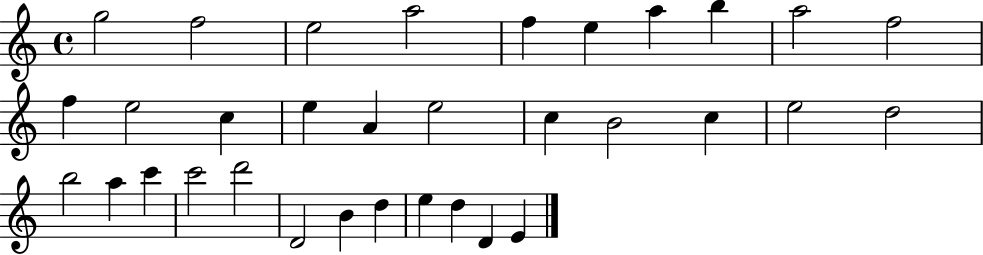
G5/h F5/h E5/h A5/h F5/q E5/q A5/q B5/q A5/h F5/h F5/q E5/h C5/q E5/q A4/q E5/h C5/q B4/h C5/q E5/h D5/h B5/h A5/q C6/q C6/h D6/h D4/h B4/q D5/q E5/q D5/q D4/q E4/q